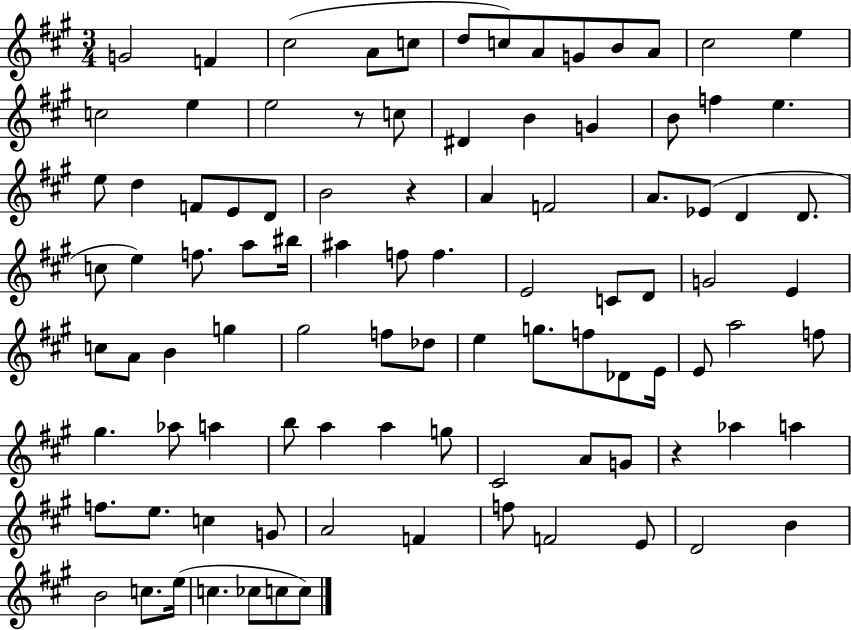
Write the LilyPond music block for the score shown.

{
  \clef treble
  \numericTimeSignature
  \time 3/4
  \key a \major
  g'2 f'4 | cis''2( a'8 c''8 | d''8 c''8) a'8 g'8 b'8 a'8 | cis''2 e''4 | \break c''2 e''4 | e''2 r8 c''8 | dis'4 b'4 g'4 | b'8 f''4 e''4. | \break e''8 d''4 f'8 e'8 d'8 | b'2 r4 | a'4 f'2 | a'8. ees'8( d'4 d'8. | \break c''8 e''4) f''8. a''8 bis''16 | ais''4 f''8 f''4. | e'2 c'8 d'8 | g'2 e'4 | \break c''8 a'8 b'4 g''4 | gis''2 f''8 des''8 | e''4 g''8. f''8 des'8 e'16 | e'8 a''2 f''8 | \break gis''4. aes''8 a''4 | b''8 a''4 a''4 g''8 | cis'2 a'8 g'8 | r4 aes''4 a''4 | \break f''8. e''8. c''4 g'8 | a'2 f'4 | f''8 f'2 e'8 | d'2 b'4 | \break b'2 c''8. e''16( | c''4. ces''8 c''8 c''8) | \bar "|."
}